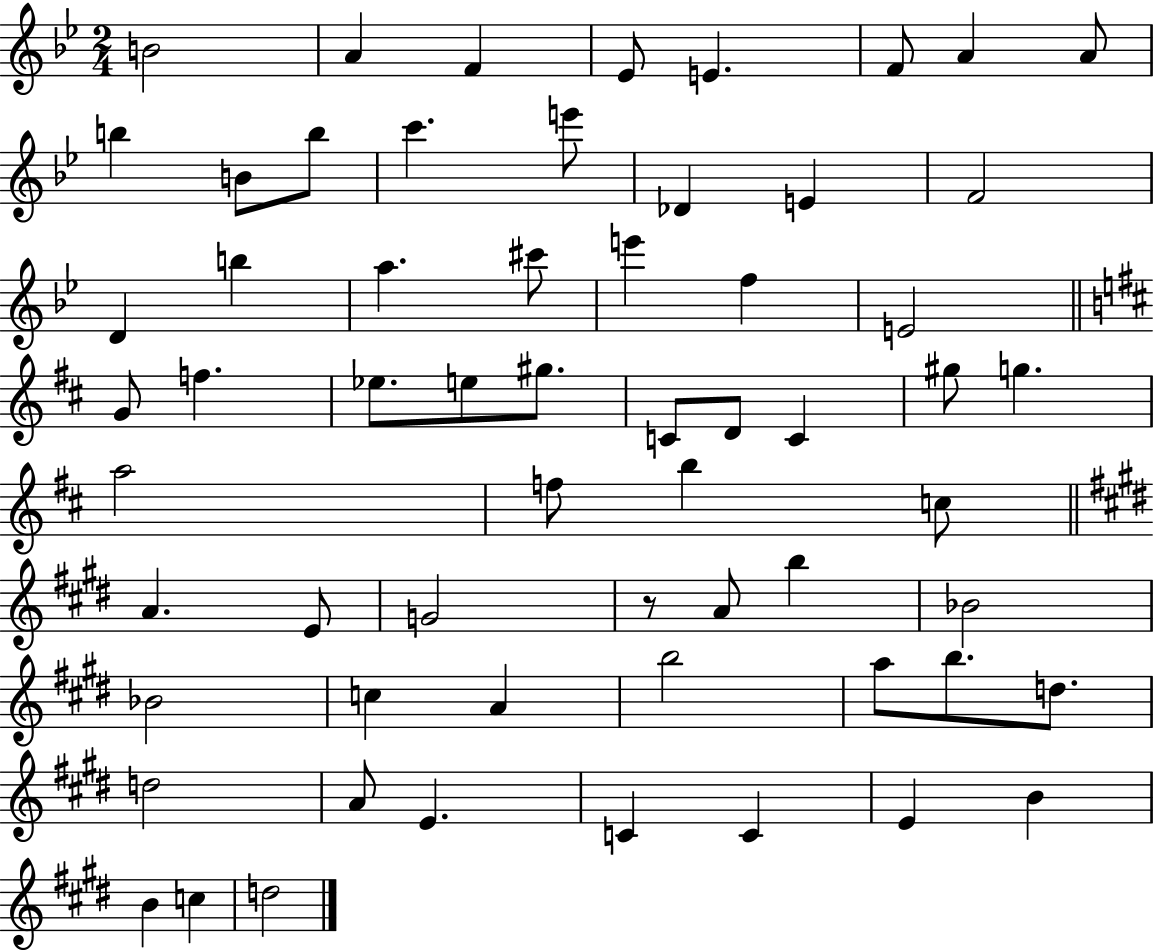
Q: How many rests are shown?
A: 1